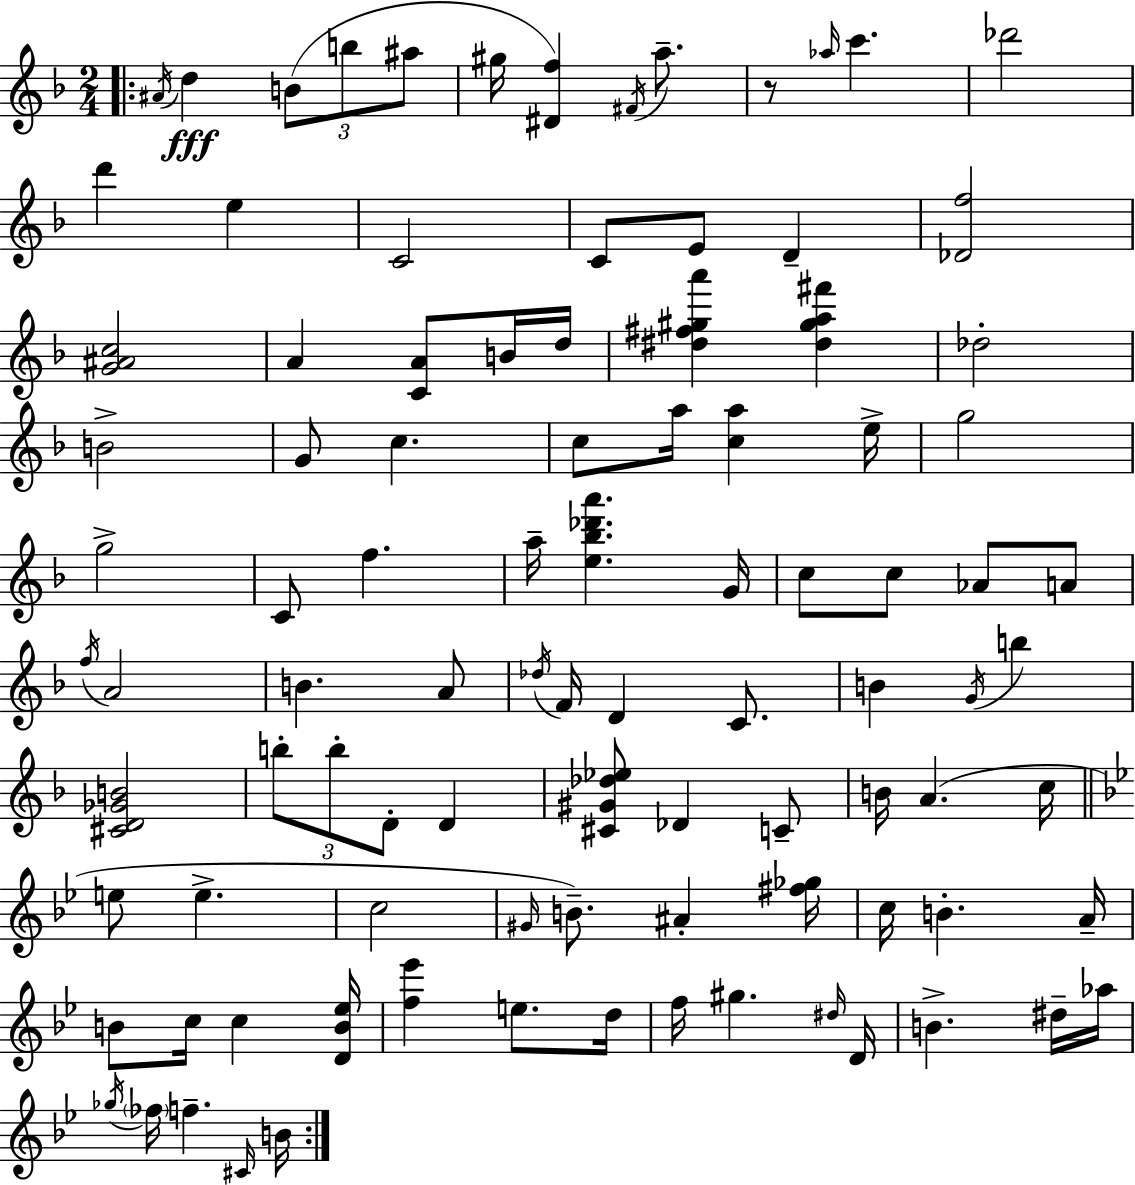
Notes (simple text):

{A#4/s} D5/q 3(B4/e B5/e A#5/e) G#5/s [D#4,F5]/q {F#4/s} A5/e. R/e {Ab5/s} C6/q. Db6/h D6/q E5/q C4/h C4/e E4/e D4/q [Db4,F5]/h [G4,A#4,C5]/h A4/q [C4,A4]/e B4/s D5/s [D#5,F#5,G#5,A6]/q [D#5,G#5,A5,F#6]/q Db5/h B4/h G4/e C5/q. C5/e A5/s [C5,A5]/q E5/s G5/h G5/h C4/e F5/q. A5/s [E5,Bb5,Db6,A6]/q. G4/s C5/e C5/e Ab4/e A4/e {F5/s} A4/h B4/q. A4/e {Db5/s} F4/s D4/q C4/e. B4/q {G4/s} B5/q [C#4,D4,Gb4,B4]/h 3(B5/e B5/e D4/e) D4/q [C#4,G#4,Db5,Eb5]/e Db4/q C4/e B4/s A4/q. C5/s E5/e E5/q. C5/h {G#4/s} B4/e. A#4/q [F#5,Gb5]/s C5/s B4/q. A4/s B4/e C5/s C5/q [D4,B4,Eb5]/s [F5,Eb6]/q E5/e. D5/s F5/s G#5/q. {D#5/s} D4/s B4/q. D#5/s Ab5/s {Gb5/s} Fb5/s F5/q. {C#4/s} B4/s